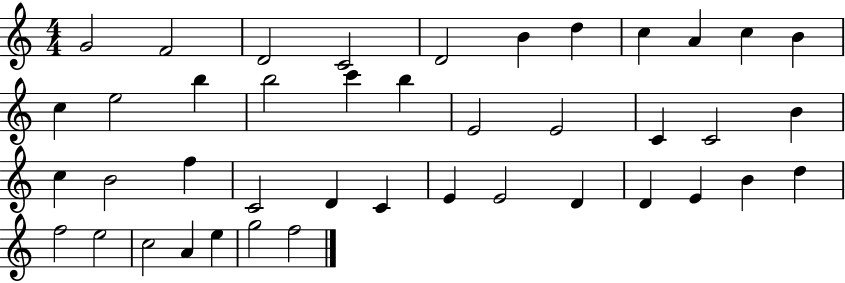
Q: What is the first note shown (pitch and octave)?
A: G4